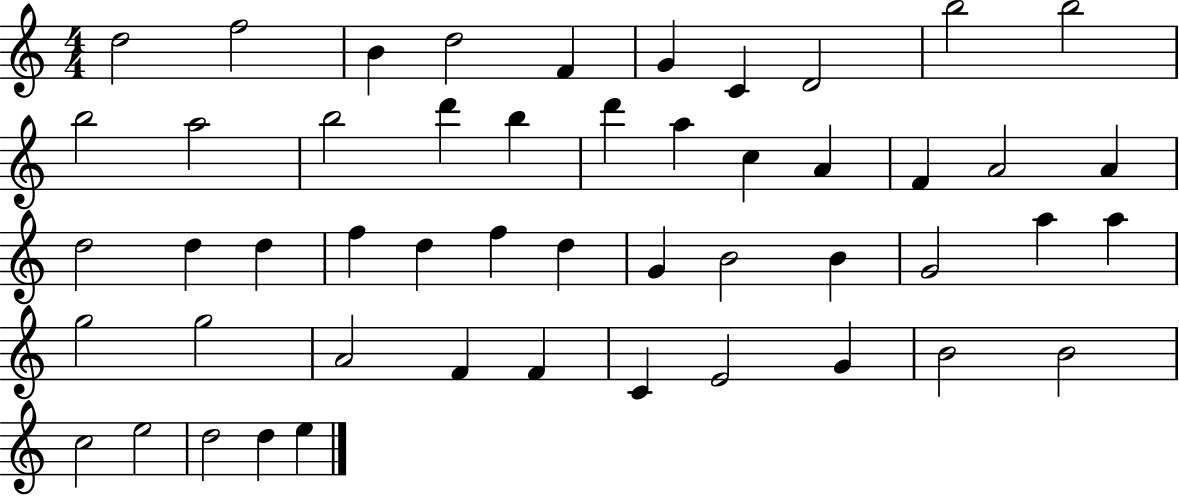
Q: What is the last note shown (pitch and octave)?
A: E5